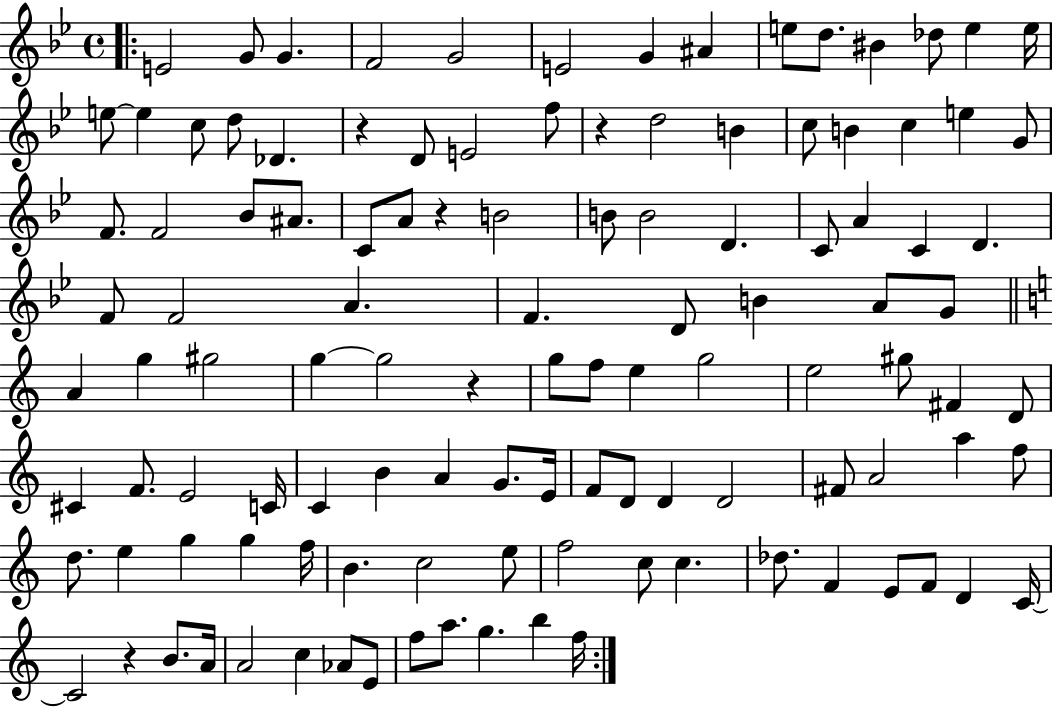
X:1
T:
M:C
L:1/8
K:Bb
|: =E4 G G3 | F4 G4 | =E4 G2 ^A2 | =e d3/2 ^B2 _d =e2 =e/2 |
=e- =e2 c d _D3 | z2 D =E4 f | z2 d4 =B2 | c =B2 c2 =e2 G |
F3/2 F4 B ^A3/2 | C A z2 =B4 | =B =B4 D3 | C A2 C2 D3 |
F F4 A3 | F3 D =B2 A G ||
K:Am
A2 g2 ^g4 | g2- g4 z2 | g f e2 g4 | e4 ^g ^F2 D |
^C2 F3/2 E4 =C/2 | C2 B2 A2 G3/2 E/2 | F D D2 D4 | ^F A4 a2 =f |
d3/2 e2 g2 g2 f/2 | B3 c4 e | f4 c c3 | _d3/2 F2 E F =D2 C/2- |
C4 z2 B3/2 A/2 | A4 c2 _A E | f a3/2 g3 b2 f/2 :|